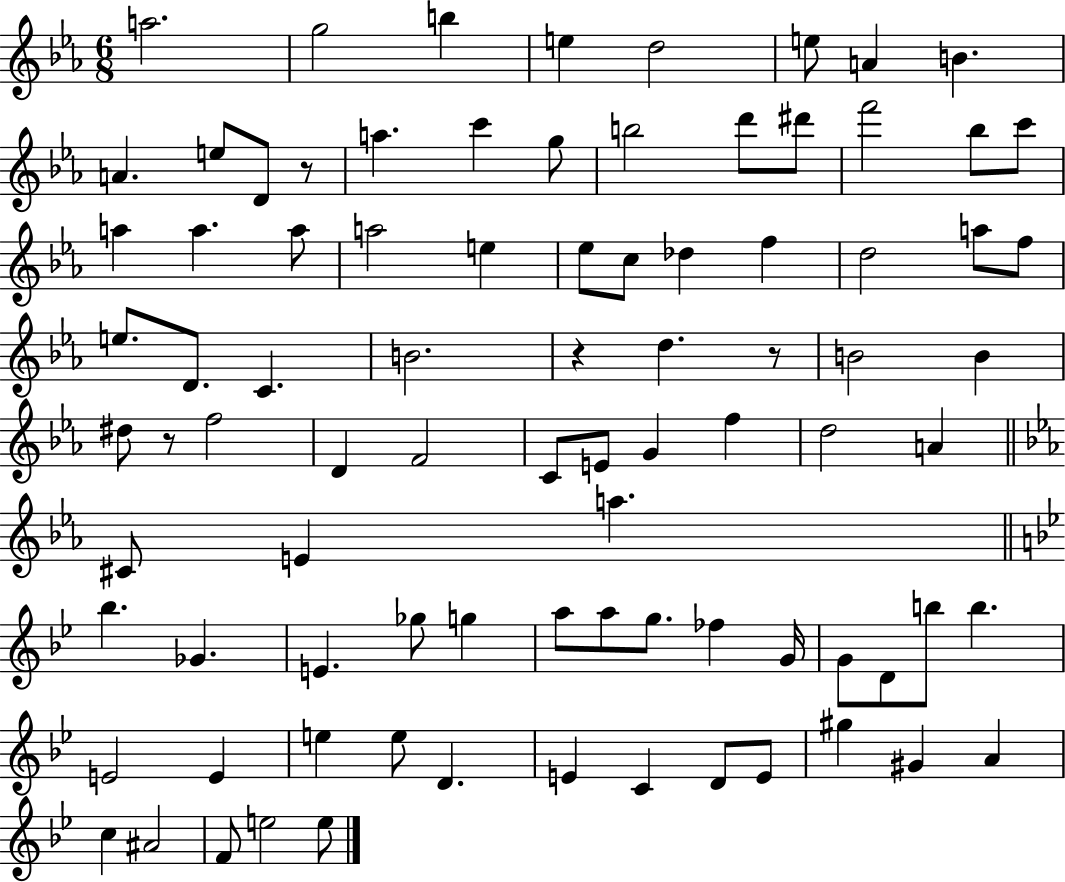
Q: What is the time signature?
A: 6/8